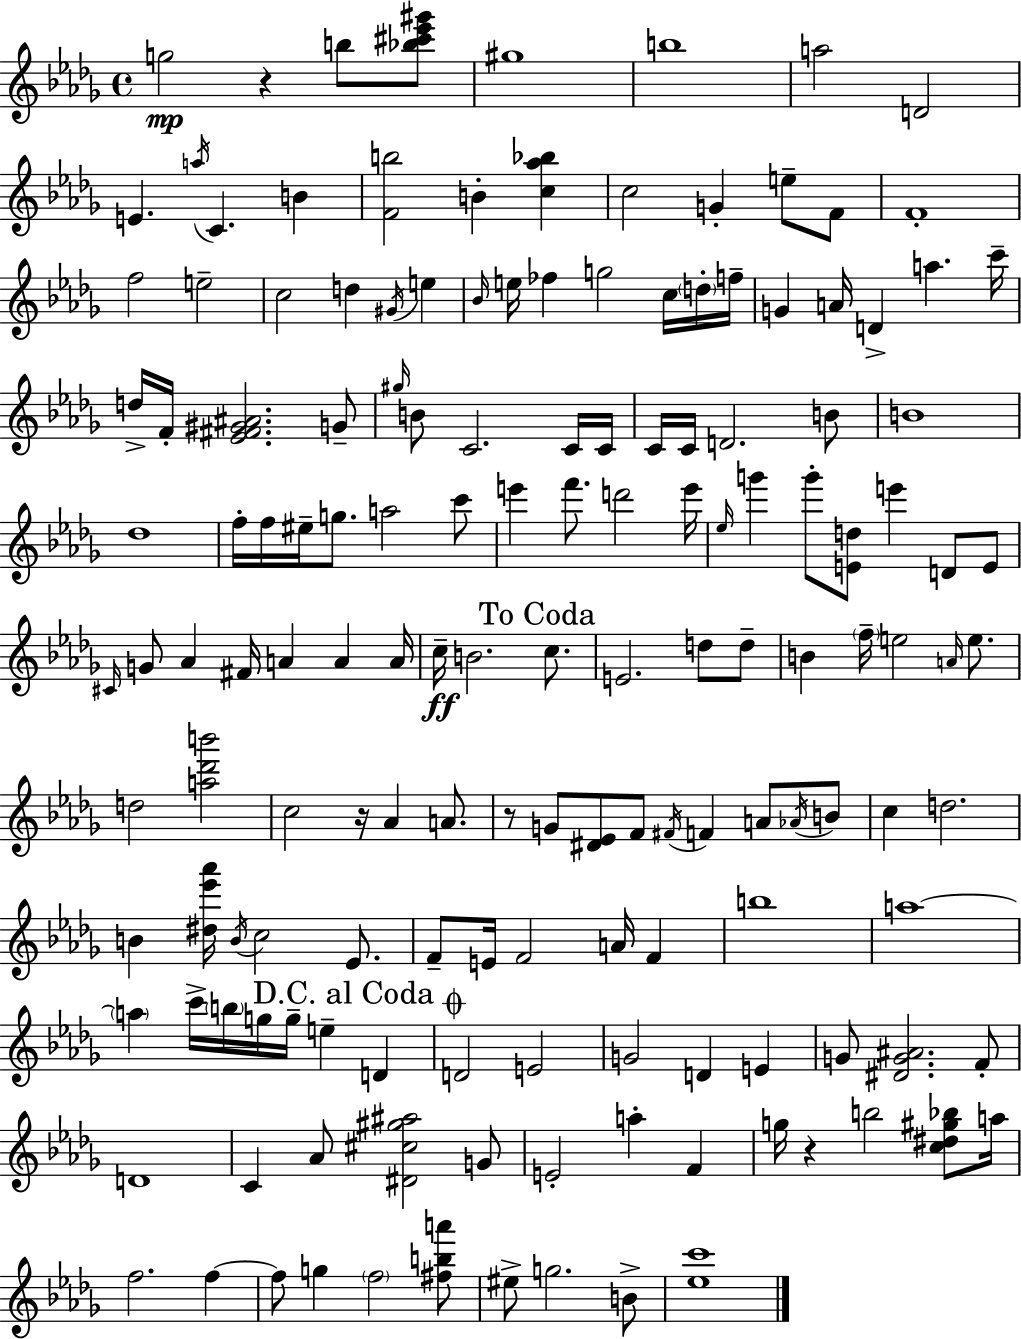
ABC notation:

X:1
T:
M:C
L:1/8
K:Bbm
!mp!=g4 z2 =b [_b^c'e'^g'] | ^g8 | =b8 | =a4 =D4 |
=E3 {/=a/2} C3 =B2 | [F=b]4 .=B2 [ca_b]2 | c4 .=G2 !tenuto!=e F | .F8 |
f4 !tenuto!=e4 | c4 =d2 {/^G/2} =e2 | {B/2} =e/2 _f2 =g4 c/2 .=d/2 !tenuto!=f/2 | =G2 =A/2 !accent!=D2 =a3 !tenuto!c'/2 |
!accent!=d/2 .F/2 [E^F^G^A]6 !tenuto!=G | {^g/2} =B C6 C/2 C/2 | C/2 C/2 =D6 =B | =B8 |
d8 | .f/2 f/2 !tenuto!^e/2 =g3/2 =a4 c' | =e'2 f'3/2 =d'4 =e'/2 | {e/2} =g'2 .=g' [=E=d] =e'2 =D =E |
{^C/2} =G A2 ^F/2 =A2 =A2 =A/2 | !ff!!tenuto!c/2 =B6 c3/2 "^To Coda"| =E6 =d !tenuto!=d | =B2 !tenuto!f/2 =e4 {=A/2} =e3/2 |
=d4 [=a_d'=b']4 | c4 z/2 A2 =A3/2 | z =G [^DE] F {/^F/2} =F2 =A {/_A/2} =B | c2 =d6 |
=B2 [^de'a']/2 {/=B/2} c4 E3/2 | !tenuto!F =E/2 F4 =A/2 F2 | =b8 | =a8- |
=a2 !accent!c'/2 =b/2 =g/2 !tenuto!=g/2 !tenuto!=e2 =D2 "^D.C. al Coda"| !coda!=D4 =E4 | =G4 =D2 =E2 | =G [^D=G^A]6 .F |
=D8 | C2 A [^D^c^g^a]4 =G | .=E4 .=a2 F2 | =g/2 z2 =b4 [c^d^g_b] =a/2 |
f6 f2- | f =g2 f4 [^f=b=a'] | !accent!^e =g6 !accent!=B | [ec']8 |]